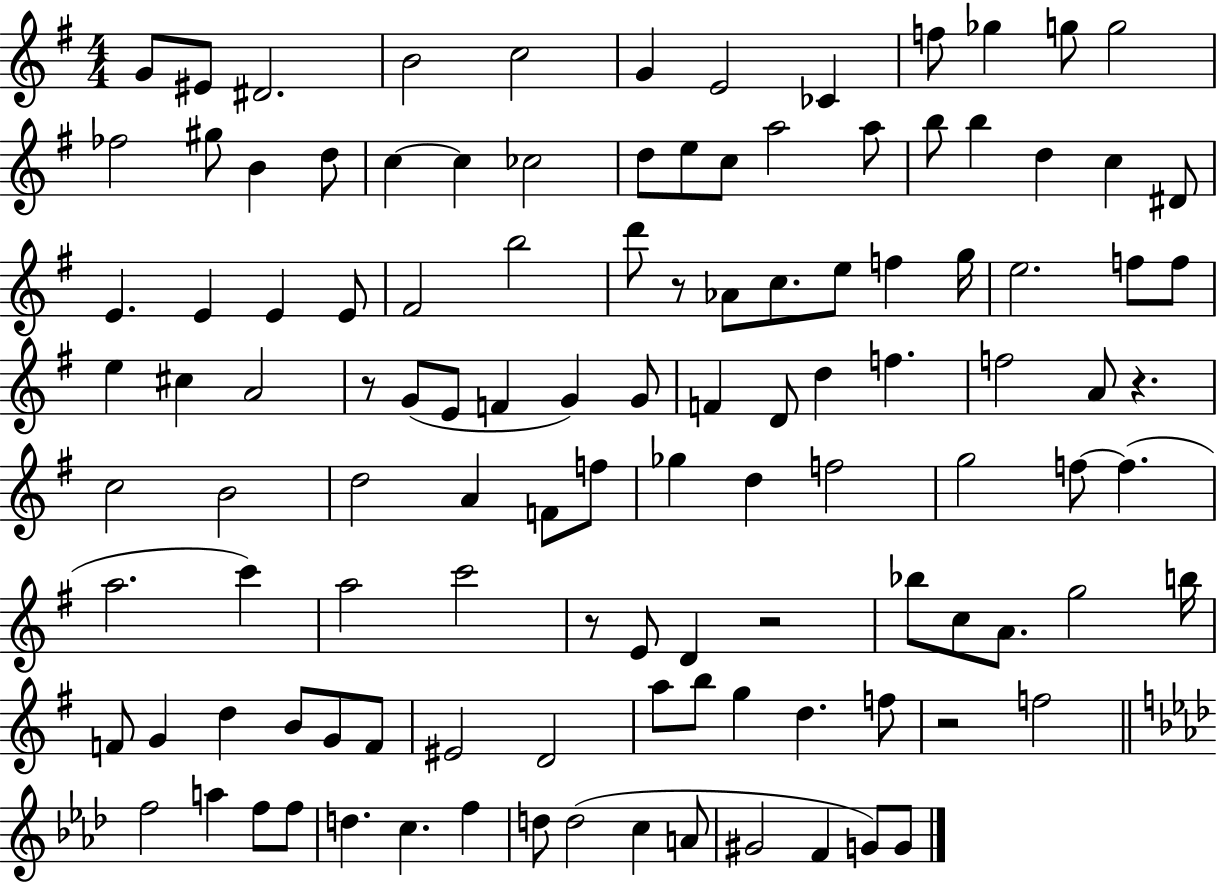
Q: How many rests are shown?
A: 6